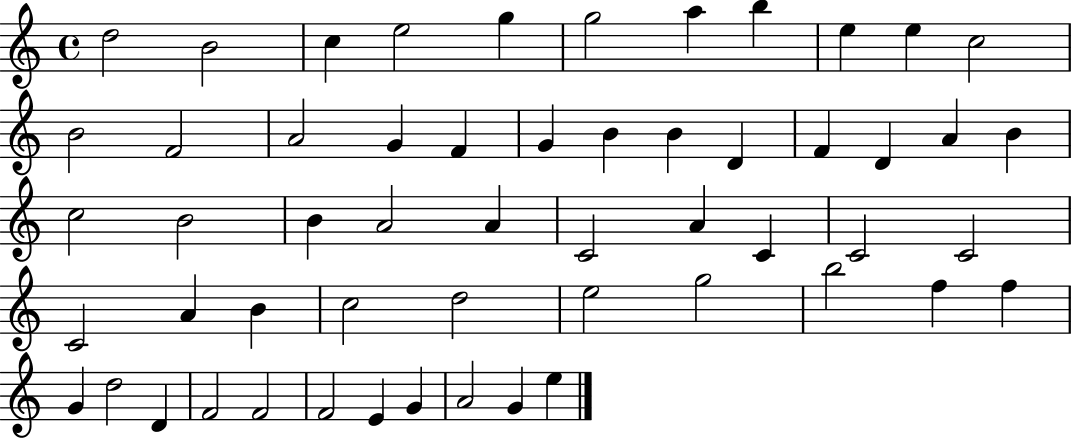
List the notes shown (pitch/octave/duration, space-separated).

D5/h B4/h C5/q E5/h G5/q G5/h A5/q B5/q E5/q E5/q C5/h B4/h F4/h A4/h G4/q F4/q G4/q B4/q B4/q D4/q F4/q D4/q A4/q B4/q C5/h B4/h B4/q A4/h A4/q C4/h A4/q C4/q C4/h C4/h C4/h A4/q B4/q C5/h D5/h E5/h G5/h B5/h F5/q F5/q G4/q D5/h D4/q F4/h F4/h F4/h E4/q G4/q A4/h G4/q E5/q